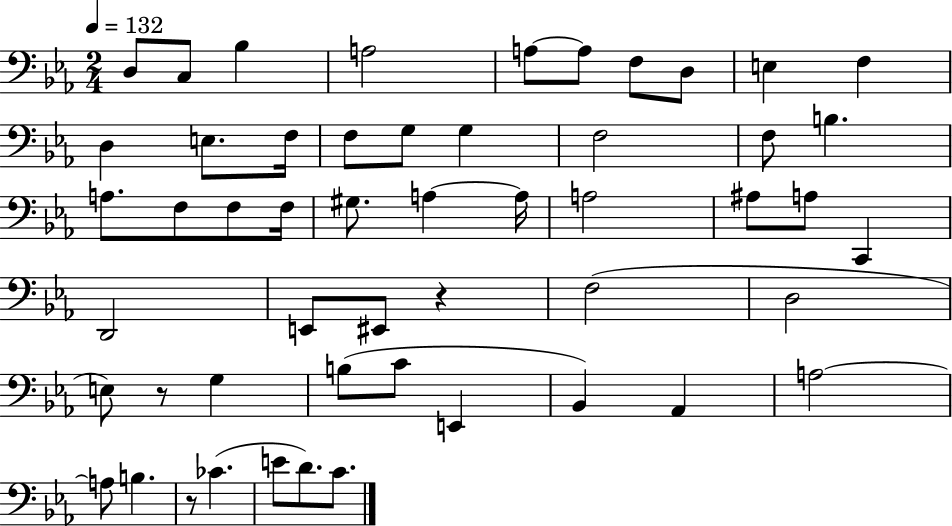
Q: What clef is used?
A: bass